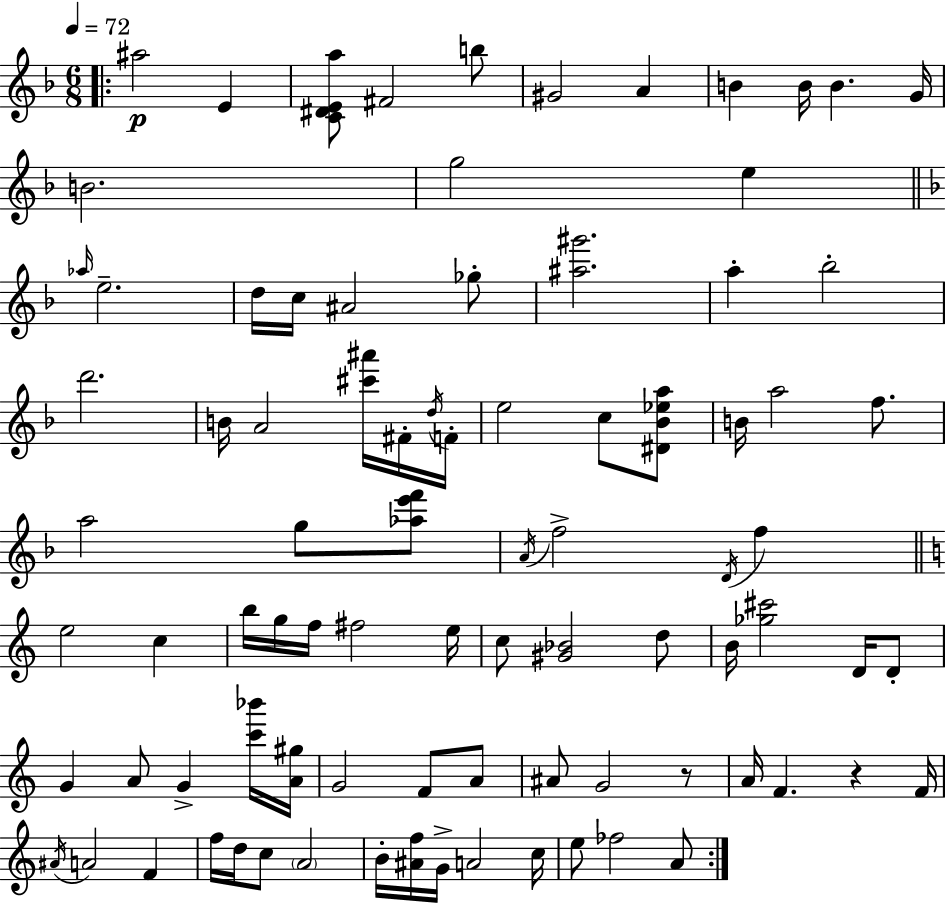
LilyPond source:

{
  \clef treble
  \numericTimeSignature
  \time 6/8
  \key f \major
  \tempo 4 = 72
  \repeat volta 2 { \bar ".|:" ais''2\p e'4 | <c' dis' e' a''>8 fis'2 b''8 | gis'2 a'4 | b'4 b'16 b'4. g'16 | \break b'2. | g''2 e''4 | \bar "||" \break \key d \minor \grace { aes''16 } e''2.-- | d''16 c''16 ais'2 ges''8-. | <ais'' gis'''>2. | a''4-. bes''2-. | \break d'''2. | b'16 a'2 <cis''' ais'''>16 fis'16-. \acciaccatura { d''16 } f'16-. | e''2 c''8 <dis' bes' ees'' a''>8 | b'16 a''2 f''8. | \break a''2 g''8 <aes'' e''' f'''>8 | \acciaccatura { a'16 } f''2-> \acciaccatura { d'16 } f''4 | \bar "||" \break \key a \minor e''2 c''4 | b''16 g''16 f''16 fis''2 e''16 | c''8 <gis' bes'>2 d''8 | b'16 <ges'' cis'''>2 d'16 d'8-. | \break g'4 a'8 g'4-> <c''' bes'''>16 <a' gis''>16 | g'2 f'8 a'8 | ais'8 g'2 r8 | a'16 f'4. r4 f'16 | \break \acciaccatura { ais'16 } a'2 f'4 | f''16 d''16 c''8 \parenthesize a'2 | b'16-. <ais' f''>16 g'16-> a'2 c''16 | e''8 fes''2 a'8 | \break }
}